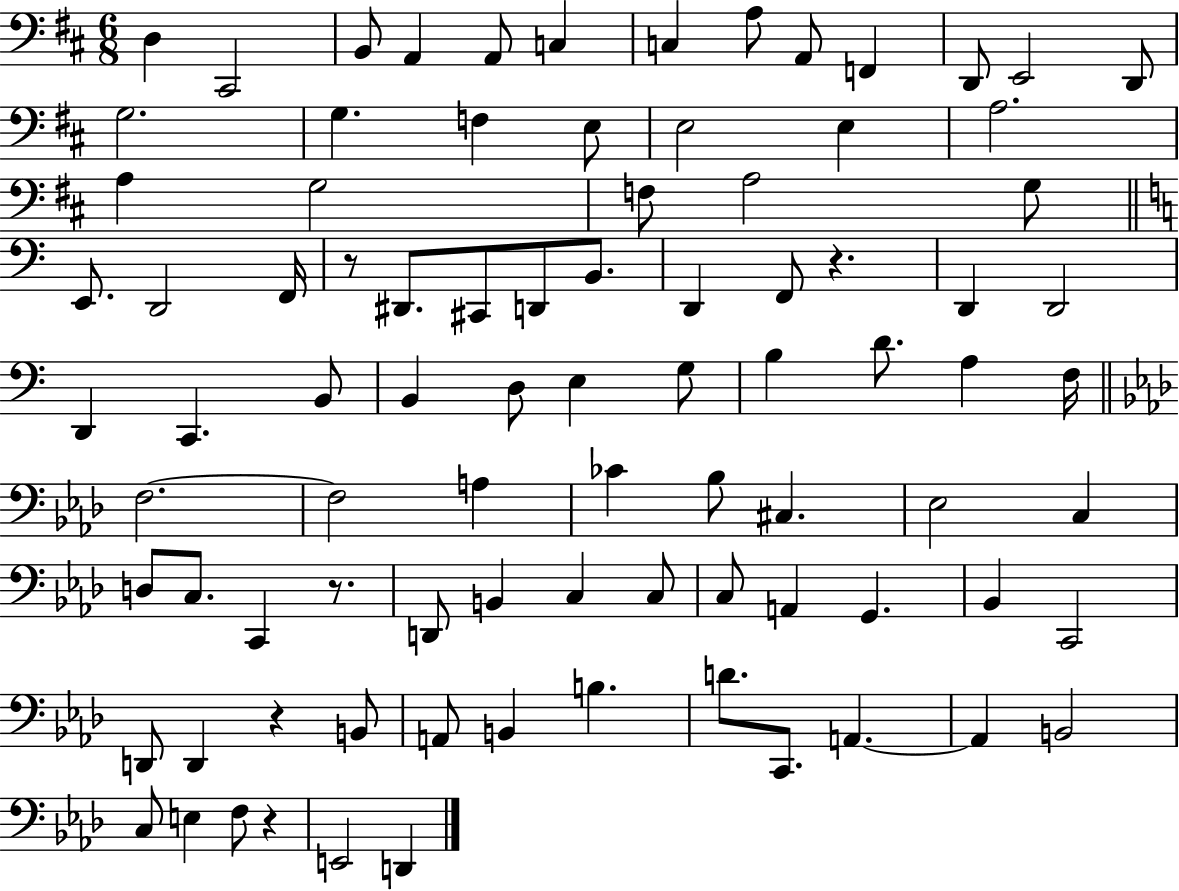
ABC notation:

X:1
T:
M:6/8
L:1/8
K:D clef=bass
D,2 C,,4 | B,, A,,2 A,, =C,2 | =C,2 A, A,, =F,,2 | D,, E,,4 D,, |
G,6 | G,3 =F,2 E, | E,4 E,2 | A,6 |
A,2 G,4 | =F, A,4 G, ||
K:C clef=bass
E,,3/2 D,,4 F,,/2 | z ^D,,3/2 ^C,, =D,, B,,3/2 | D,,2 F,, z3 | D,,2 D,,4 |
D,,2 C,,3 B,, | B,,2 D, E,2 G, | B,2 D3/2 A,2 F,/2 ||
K:Fm clef=bass
F,6- | F,4 =A,2 | _C2 B, ^C,3 | E,4 C,2 |
=D, C,3/2 C,,2 z3/2 | =D,, =B,,2 C,2 C, | C, =A,,2 G,,3 | B,,2 C,,4 |
=D,, =D,,2 z2 =B,, | =A,, =B,,2 =B,3 | =D3/2 C,,3/2 =A,,3- | =A,,2 =B,,4 |
C, =E,2 F, z2 | =E,,4 =D,,2 |]